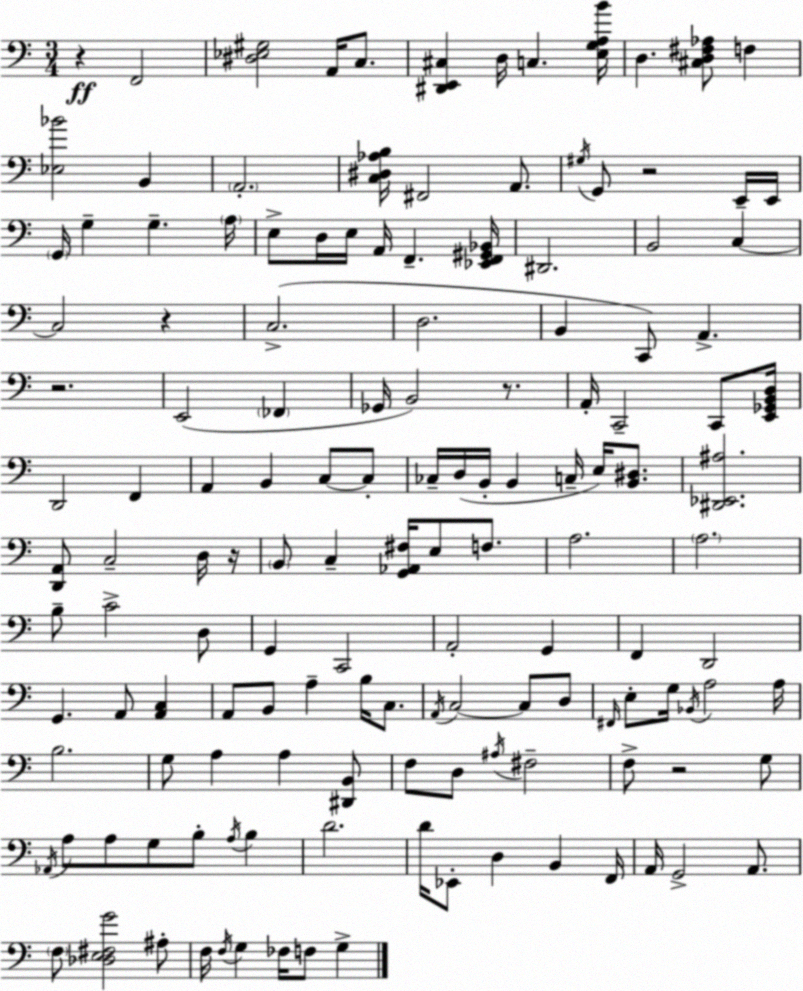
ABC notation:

X:1
T:
M:3/4
L:1/8
K:Am clef=bass
!ff!z2 F,,4 | [^D,_E,^G,]4 A,,/2 C,3/2 | [^D,,E,,^C,]2 =D,/2 =C,3 [E,G,A,B]/2 | D,3 [^C,D,^F,_A,] =F,2 |
[_E,_B]4 =B,,2 | .A,,6 | [C,^D,_A,B,]/2 ^F,,4 =A,,3/2 | {/^G,/2} =G,, z4 !tenuto!E,,/2 E,,/2 |
G,,/2 !tenuto!G,2 !tenuto!G,3 A,/2 | !accent!E, D,/2 E,/2 A,,/2 !tenuto!F,,3 [_E,,F,,^G,,_B,,]/2 | ^D,,6 | B,,4 C,2- |
C,4 z2 | (!accent!C,6 | D,6 | B,,2 C,,) !accent!A,,3 |
z6 | (E,,4 _F,,2 | _G,,/2 B,,4) z3/2 | .A,,/2 !tenuto!C,,4 C,, [E,,_G,,B,,D,]/2 |
D,,4 F,,2 | A,,2 B,,2 C,- .C, | !tenuto!_C,/2 (D,/2 .B,,/2 B,,2 !tenuto!=C,/2 E,/2) [B,,^D,]3/2 | [^D,,_E,,^A,]6 |
[D,,A,,] !tenuto!C,4 D,/2 z/2 | B,, !tenuto!C,2 [G,,_A,,^F,]/2 E, =F,3/2 | A,6 | A,6 |
!tenuto!B, !accent!C4 D, | G,,2 C,,4 | .A,,4 G,,2 | F,,2 D,,4 |
G,,3 A,, [A,,C,]2 | A,, B,, !tenuto!A,2 B,/2 C,3/2 | {/A,,/2} C,4- C, D, | {^F,,/2} .E, G,/2 {/_B,,/2} A,4 A,/2 |
B,6 | G, A,2 A,2 [^D,,B,,] | F, D, {/^A,/2} !tenuto!^F,4 | !accent!F, z4 G, |
{/_A,,/2} =A, =A, G, .B, {/=A,/2} B,2 | D6 | D/2 ._E,, D,2 B,,2 F,,/2 | A,,/2 !accent!G,,4 A,,3/2 |
F, [_D,E,^F,G]4 .^A, | F,/2 {/F,/2} G,2 _F,/2 =F, !accent!G,2 |]